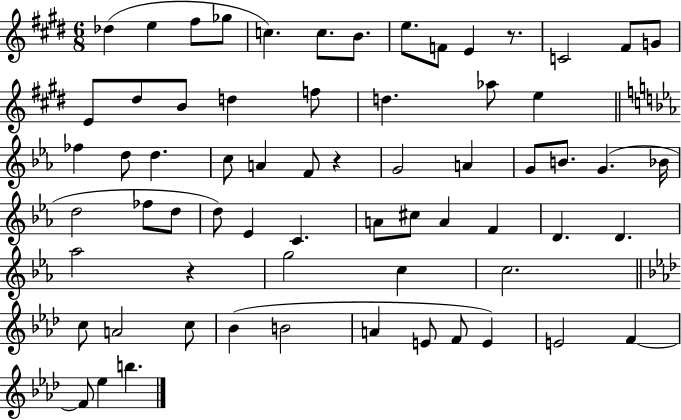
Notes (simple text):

Db5/q E5/q F#5/e Gb5/e C5/q. C5/e. B4/e. E5/e. F4/e E4/q R/e. C4/h F#4/e G4/e E4/e D#5/e B4/e D5/q F5/e D5/q. Ab5/e E5/q Fb5/q D5/e D5/q. C5/e A4/q F4/e R/q G4/h A4/q G4/e B4/e. G4/q. Bb4/s D5/h Fb5/e D5/e D5/e Eb4/q C4/q. A4/e C#5/e A4/q F4/q D4/q. D4/q. Ab5/h R/q G5/h C5/q C5/h. C5/e A4/h C5/e Bb4/q B4/h A4/q E4/e F4/e E4/q E4/h F4/q F4/e Eb5/q B5/q.